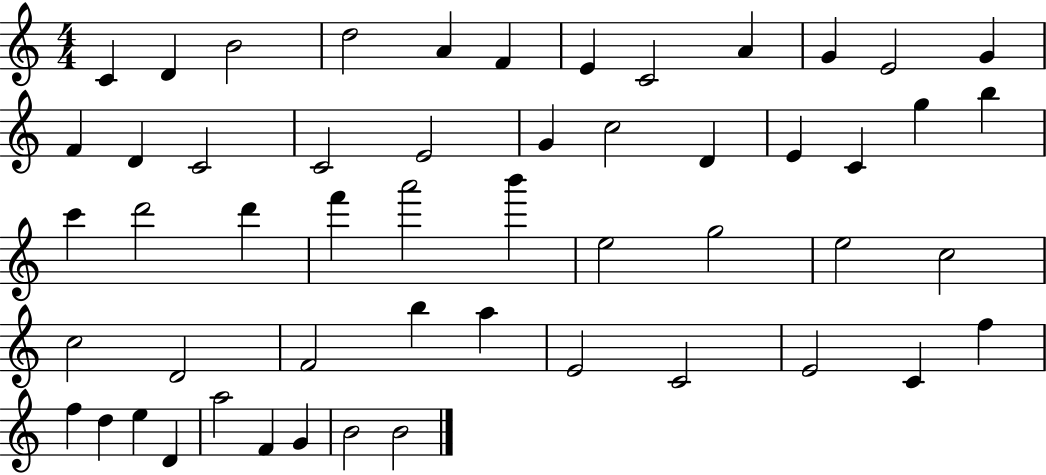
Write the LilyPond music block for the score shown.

{
  \clef treble
  \numericTimeSignature
  \time 4/4
  \key c \major
  c'4 d'4 b'2 | d''2 a'4 f'4 | e'4 c'2 a'4 | g'4 e'2 g'4 | \break f'4 d'4 c'2 | c'2 e'2 | g'4 c''2 d'4 | e'4 c'4 g''4 b''4 | \break c'''4 d'''2 d'''4 | f'''4 a'''2 b'''4 | e''2 g''2 | e''2 c''2 | \break c''2 d'2 | f'2 b''4 a''4 | e'2 c'2 | e'2 c'4 f''4 | \break f''4 d''4 e''4 d'4 | a''2 f'4 g'4 | b'2 b'2 | \bar "|."
}